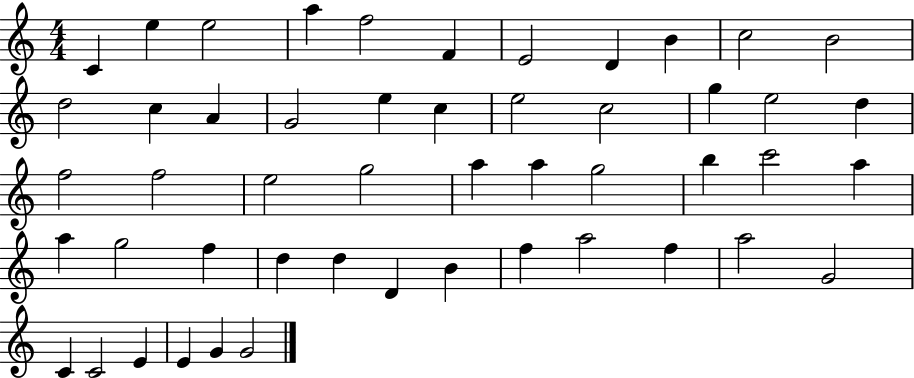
{
  \clef treble
  \numericTimeSignature
  \time 4/4
  \key c \major
  c'4 e''4 e''2 | a''4 f''2 f'4 | e'2 d'4 b'4 | c''2 b'2 | \break d''2 c''4 a'4 | g'2 e''4 c''4 | e''2 c''2 | g''4 e''2 d''4 | \break f''2 f''2 | e''2 g''2 | a''4 a''4 g''2 | b''4 c'''2 a''4 | \break a''4 g''2 f''4 | d''4 d''4 d'4 b'4 | f''4 a''2 f''4 | a''2 g'2 | \break c'4 c'2 e'4 | e'4 g'4 g'2 | \bar "|."
}